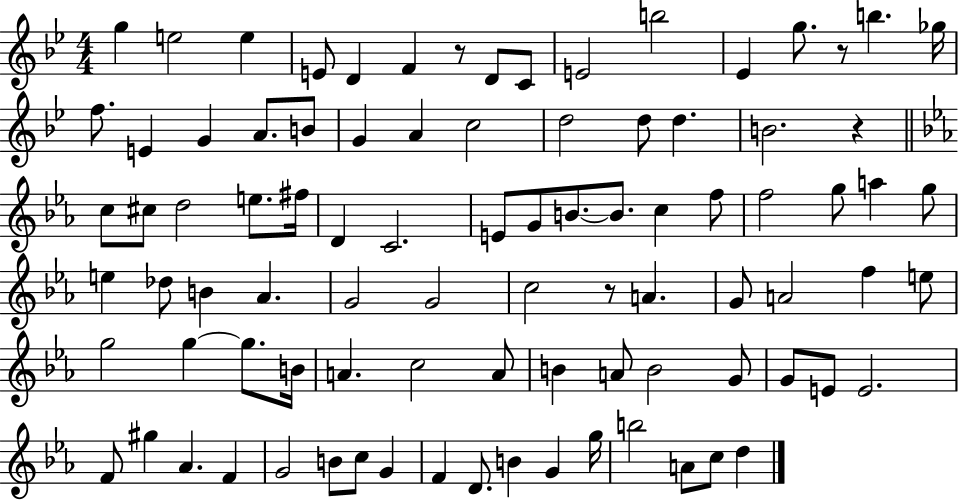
{
  \clef treble
  \numericTimeSignature
  \time 4/4
  \key bes \major
  g''4 e''2 e''4 | e'8 d'4 f'4 r8 d'8 c'8 | e'2 b''2 | ees'4 g''8. r8 b''4. ges''16 | \break f''8. e'4 g'4 a'8. b'8 | g'4 a'4 c''2 | d''2 d''8 d''4. | b'2. r4 | \break \bar "||" \break \key ees \major c''8 cis''8 d''2 e''8. fis''16 | d'4 c'2. | e'8 g'8 b'8.~ b'8. c''4 f''8 | f''2 g''8 a''4 g''8 | \break e''4 des''8 b'4 aes'4. | g'2 g'2 | c''2 r8 a'4. | g'8 a'2 f''4 e''8 | \break g''2 g''4~ g''8. b'16 | a'4. c''2 a'8 | b'4 a'8 b'2 g'8 | g'8 e'8 e'2. | \break f'8 gis''4 aes'4. f'4 | g'2 b'8 c''8 g'4 | f'4 d'8. b'4 g'4 g''16 | b''2 a'8 c''8 d''4 | \break \bar "|."
}